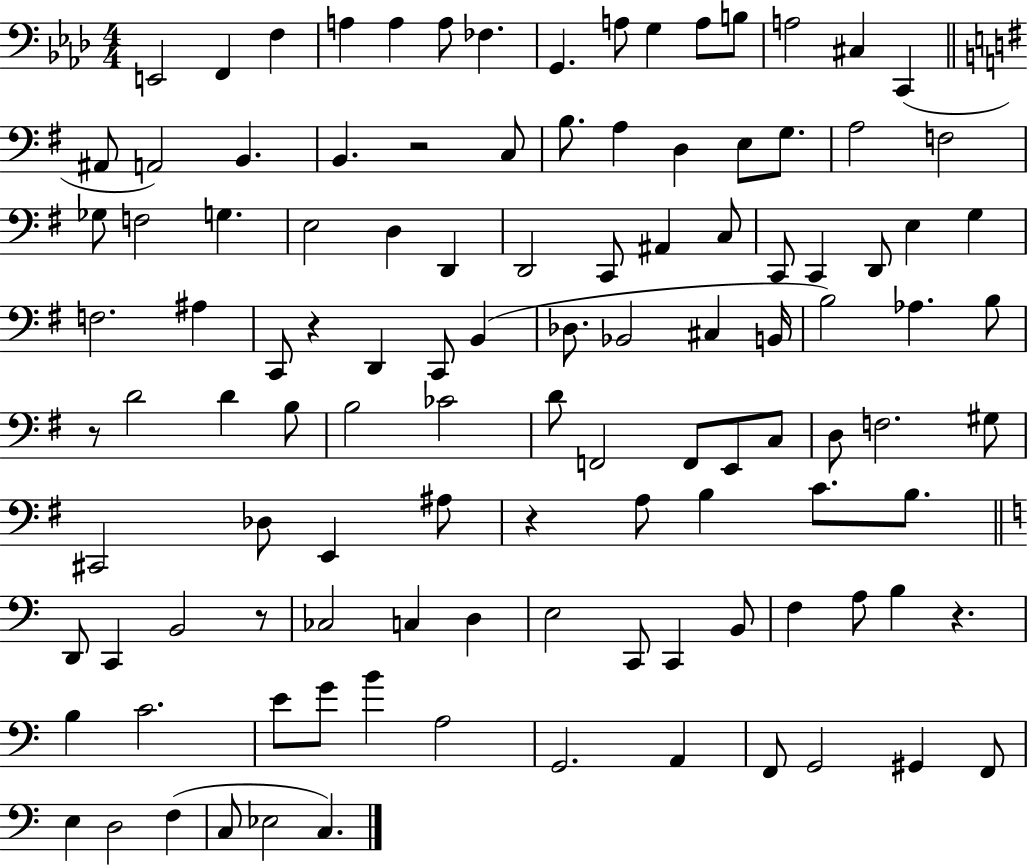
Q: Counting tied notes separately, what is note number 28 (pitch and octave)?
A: Gb3